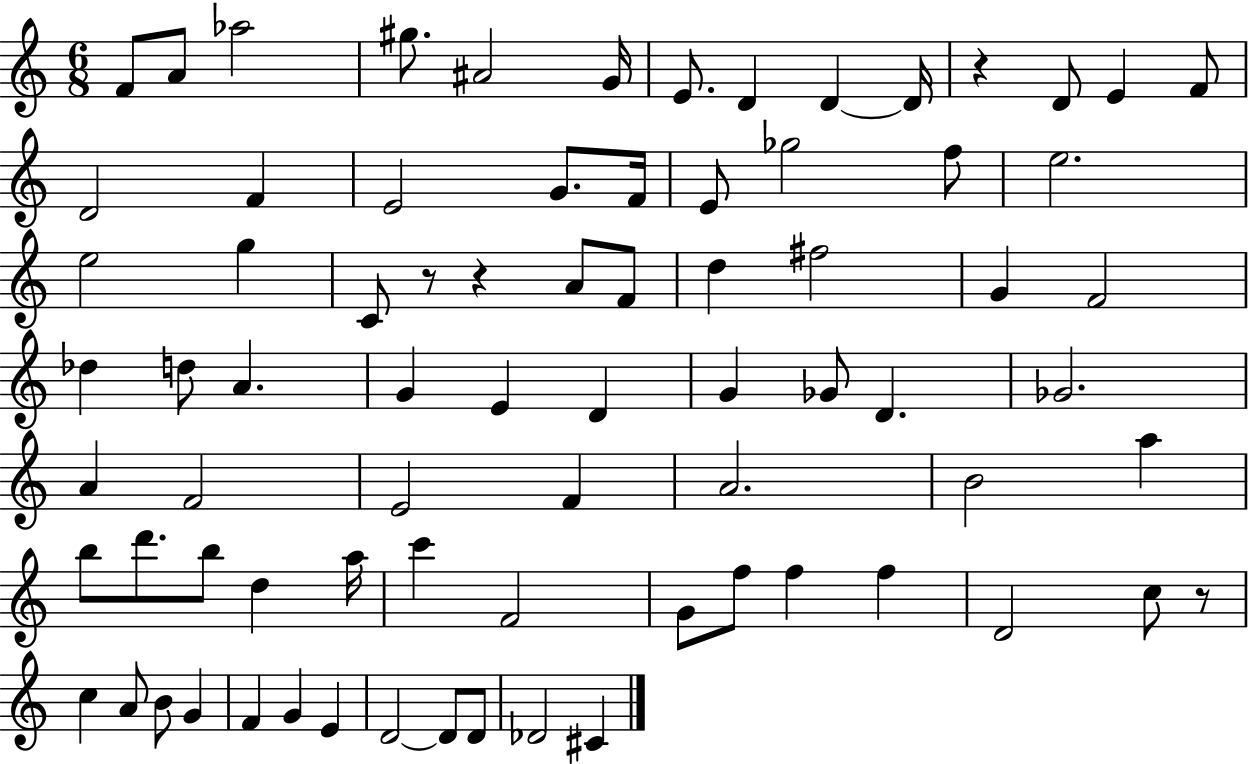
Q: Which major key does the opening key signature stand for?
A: C major